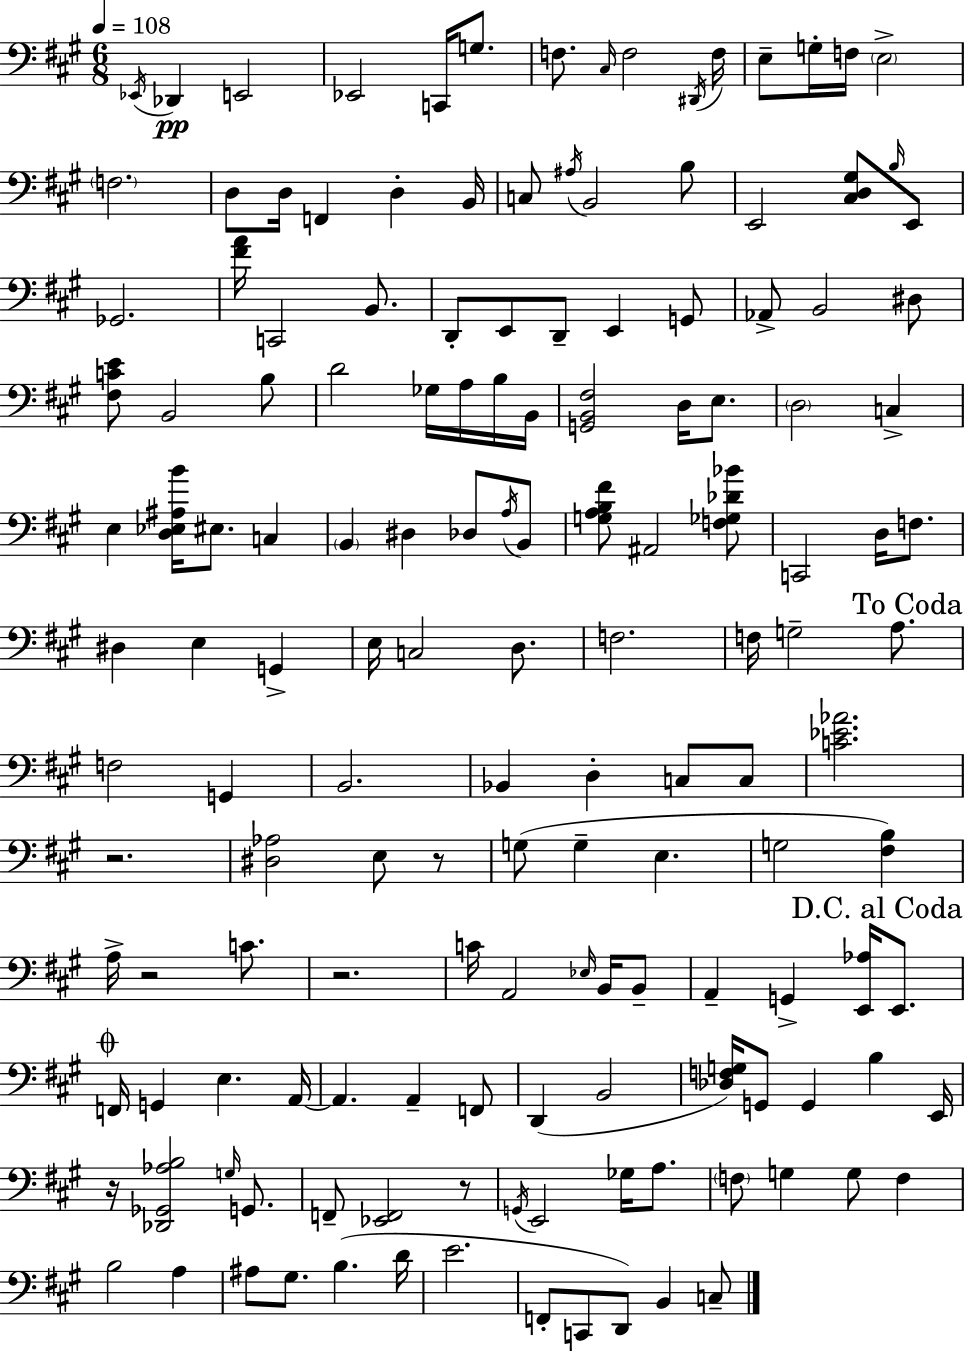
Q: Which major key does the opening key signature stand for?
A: A major